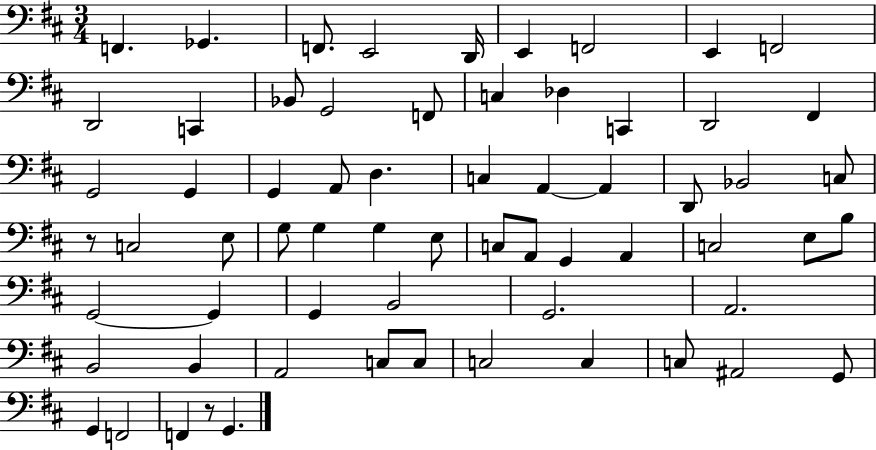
X:1
T:
M:3/4
L:1/8
K:D clef=bass
=F,,3 _G,,3 | =F,,3/2 E,,4 D,,/2 | E,,2 =F,,4 | E,,2 =F,,4 |
D,,4 =C,,2 | _B,, G,,4 =F,, | =C,2 _D,2 =C,,2 | D,,4 F,,2 |
G,,4 G,,2 | G,,2 A,, D,3 | =C,2 A,,2- A,,2 | D,, _B,,4 =C, |
z =C,4 E, | G, G,2 G,2 E, | =C, A,, G,,2 A,,2 | =C,4 E, B, |
G,,4- G,,2 | G,,2 B,,4 | G,,6 | A,,6 |
B,,4 B,,2 | A,,4 =C, =C, | =C,4 =C,2 | =C, ^A,,4 G,, |
G,,2 =F,,4 | =F,,2 z G,,3 |]